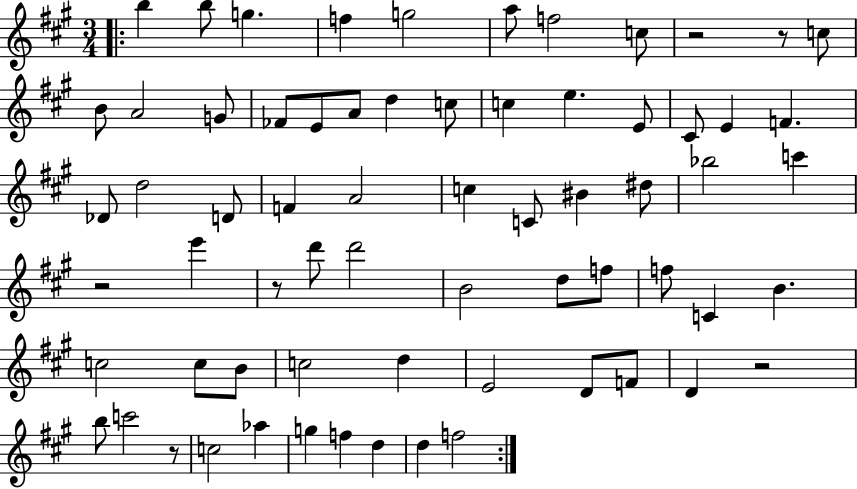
B5/q B5/e G5/q. F5/q G5/h A5/e F5/h C5/e R/h R/e C5/e B4/e A4/h G4/e Fb4/e E4/e A4/e D5/q C5/e C5/q E5/q. E4/e C#4/e E4/q F4/q. Db4/e D5/h D4/e F4/q A4/h C5/q C4/e B#4/q D#5/e Bb5/h C6/q R/h E6/q R/e D6/e D6/h B4/h D5/e F5/e F5/e C4/q B4/q. C5/h C5/e B4/e C5/h D5/q E4/h D4/e F4/e D4/q R/h B5/e C6/h R/e C5/h Ab5/q G5/q F5/q D5/q D5/q F5/h